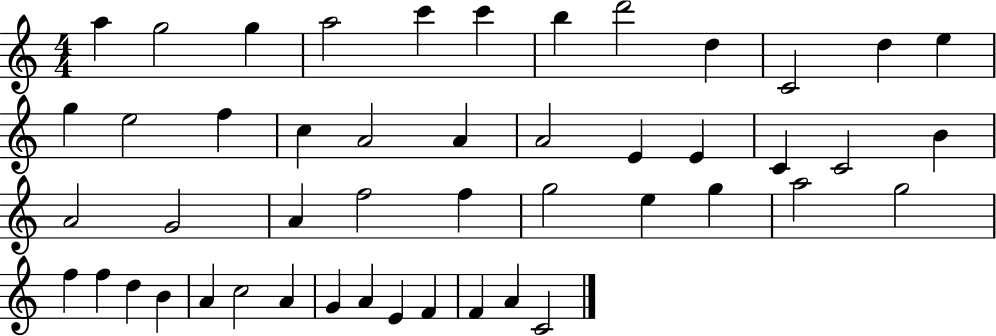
A5/q G5/h G5/q A5/h C6/q C6/q B5/q D6/h D5/q C4/h D5/q E5/q G5/q E5/h F5/q C5/q A4/h A4/q A4/h E4/q E4/q C4/q C4/h B4/q A4/h G4/h A4/q F5/h F5/q G5/h E5/q G5/q A5/h G5/h F5/q F5/q D5/q B4/q A4/q C5/h A4/q G4/q A4/q E4/q F4/q F4/q A4/q C4/h